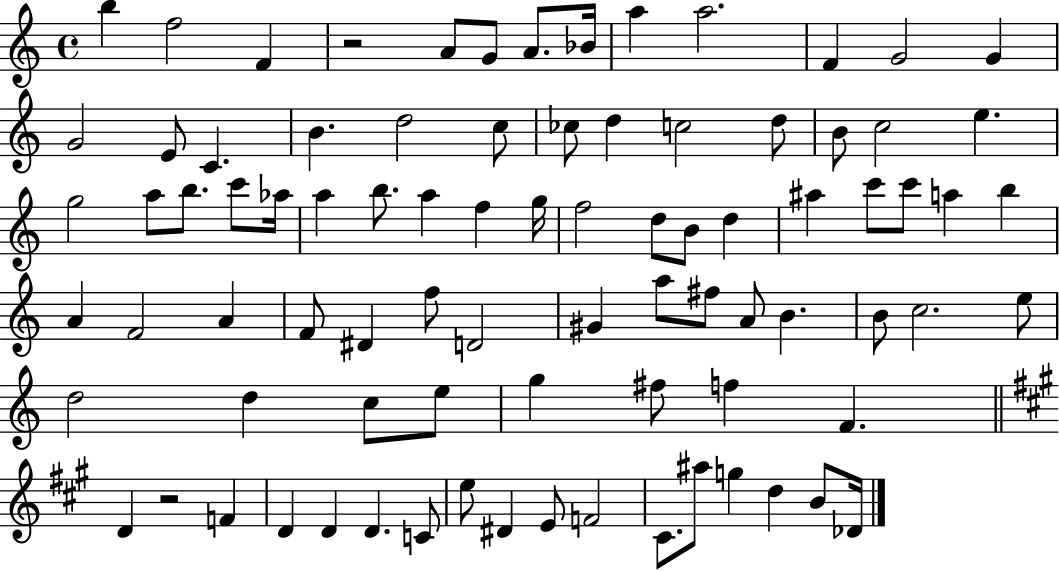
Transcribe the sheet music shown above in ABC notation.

X:1
T:
M:C
L:1/8
K:C
b2 f4 F2 | z4 A G A3/2 _B/2 | a2 a6 | F2 G4 G2 |
G4 E C3 | B3 d4 c | _c d2 =c4 d | B c4 e3 |
g4 a b3/2 c' _a/2 | a2 b3/2 a2 f2 g/2 | f4 d B d2 | ^a2 c' c' =a2 b2 |
A2 F4 A2 | F ^D2 f =D4 | ^G2 a ^f A B3 | B c6 e |
d4 d2 c e | g2 ^f =f2 =F3 ||
K:A
D2 z4 =F2 | D2 D2 D3 =C | e ^D2 E =F4 | C3/2 ^a =g2 d2 B _D/2 |]